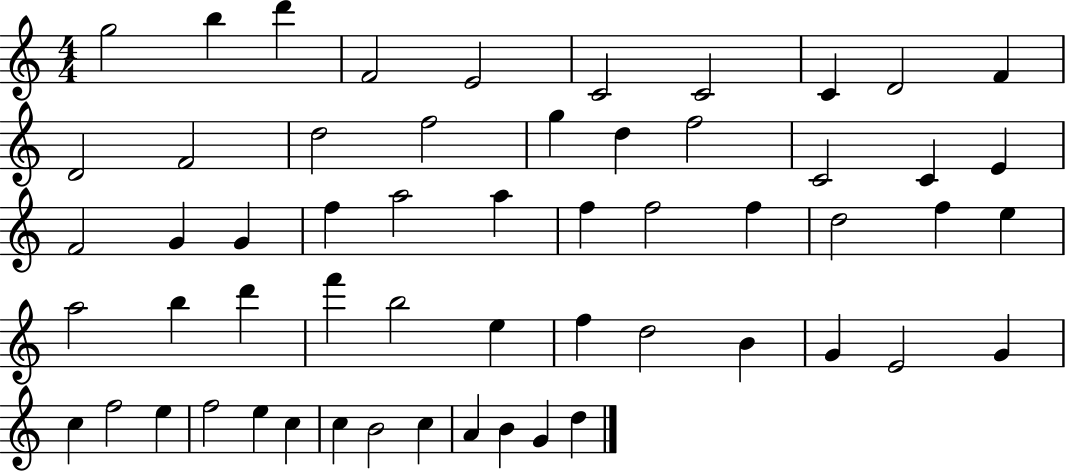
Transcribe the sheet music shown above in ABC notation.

X:1
T:
M:4/4
L:1/8
K:C
g4 b2 d'2 | F4 E4 | C4 C4 | C2 D4 F2 |
D4 F4 | d4 f4 | g2 d2 f4 | C4 C2 E2 |
F4 G2 G2 | f2 a4 a2 | f2 f4 f2 | d4 f2 e2 |
a4 b2 d'2 | f'2 b4 e2 | f2 d4 B2 | G2 E4 G2 |
c2 f4 e2 | f4 e2 c2 | c2 B4 c2 | A2 B2 G2 d2 |]